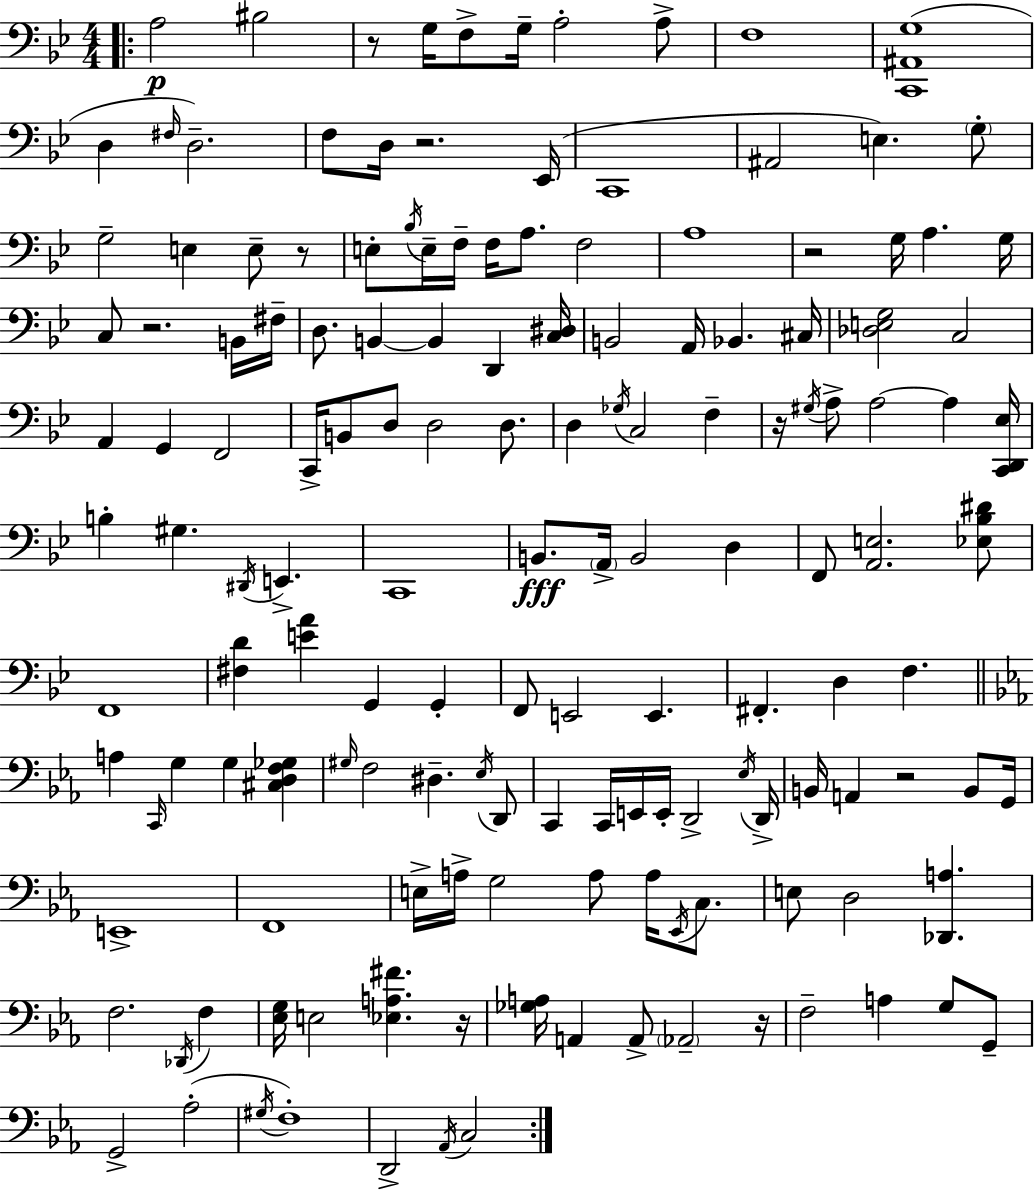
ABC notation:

X:1
T:
M:4/4
L:1/8
K:Gm clef=bass
|: !p!A,4 ^B,4 | z G,/2 !accent!F, !tenuto!G,/2 .A,4 !accent!A, | F,8 | ([C,,^A,,G,]8 |
D,2 {^F,/2} !tenuto!D,6) | F, D,/2 z6 (E,,/2 | C,,8 | ^A,,4 =E,3) .G, |
!tenuto!G,4 =E,2 !tenuto!=E, z | .=E, {/B,/2} !tenuto!=E,/2 !tenuto!F,/2 F,/2 A,3/2 F,4 | A,8 | z4 G,/2 A,3 G,/2 |
C, z6 =B,,/2 !tenuto!^F,/2 | D,3/2 =B,,2- =B,,2 D,,2 [C,^D,]/2 | =B,,4 A,,/2 _B,,3 ^C,/2 | [_D,=E,G,]4 C,4 |
A,,2 G,,2 F,,4 | !accent!C,,/2 =B,, D, D,4 D,3/2 | D,2 {/_G,/2} C,4 !tenuto!F,2 | z/2 {/^G,/2} !accent!A, A,4- A,2 [C,,D,,E,]/2 |
.=B,2 ^G,3 {/^D,,/2} !accent!=E,,3 | C,,8 | !fff!=B,,3/2 !accent!A,,/2 =B,,4 D,2 | F,, [A,,=E,]6 [_E,B,^D] |
F,,8 | [^F,D]2 [=EA]2 G,,2 .G,,2 | F,, =E,,4 =E,,3 | .^F,,3 D,2 =F,3 ||
K:Eb clef=bass
=A,2 {C,,/2} G,2 G,2 [^C,D,F,_G,]2 | {^G,/2} F,4 !tenuto!^D,3 {/E,/2} =D,, | C,,2 C,,/2 =E,,/2 .=E,,/2 !accent!D,,4 {/_E,/2} !accent!D,,/2 | =B,,/2 =A,,2 z4 =B,, G,,/2 |
!accent!=E,,8 | F,,8 | !accent!=E,/2 !accent!=A,/2 G,4 =A, =A,/2 {/_E,,/2} C,3/2 | =E, D,4 [_D,,=A,]3 |
F,6 {/_D,,/2} F,2 | [E,G,]/2 =E,4 [_E,=A,^F]3 z/2 | [_G,=A,]/2 =A,,2 !accent!=A,, !tenuto!_A,,4 z/2 | !tenuto!F,4 =A,2 G, !tenuto!G,, |
!accent!G,,4 (.A,4 | {/^G,/2} .F,8) | !accent!D,,4 {/A,,/2} C,4 :|